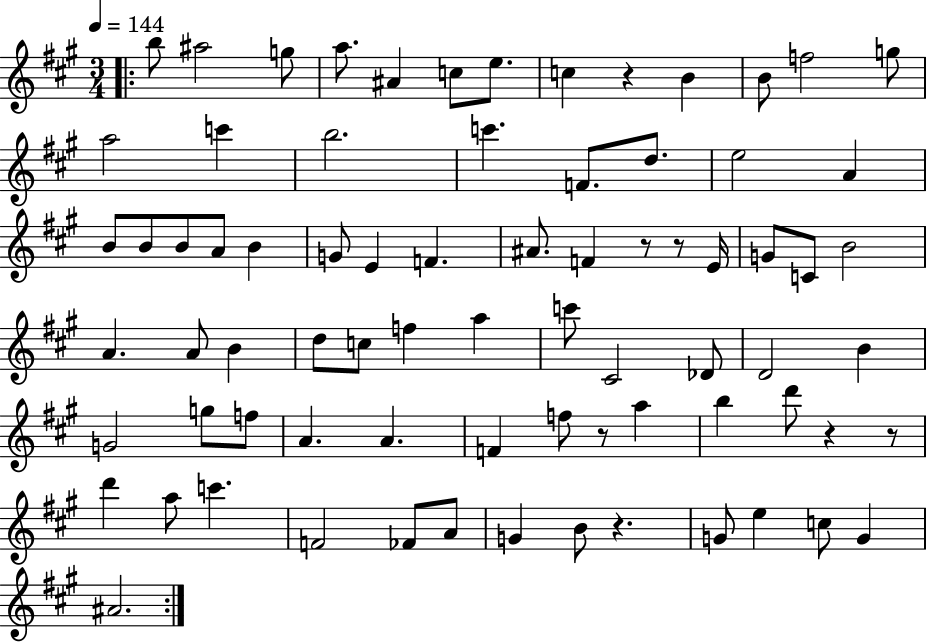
{
  \clef treble
  \numericTimeSignature
  \time 3/4
  \key a \major
  \tempo 4 = 144
  \repeat volta 2 { \bar ".|:" b''8 ais''2 g''8 | a''8. ais'4 c''8 e''8. | c''4 r4 b'4 | b'8 f''2 g''8 | \break a''2 c'''4 | b''2. | c'''4. f'8. d''8. | e''2 a'4 | \break b'8 b'8 b'8 a'8 b'4 | g'8 e'4 f'4. | ais'8. f'4 r8 r8 e'16 | g'8 c'8 b'2 | \break a'4. a'8 b'4 | d''8 c''8 f''4 a''4 | c'''8 cis'2 des'8 | d'2 b'4 | \break g'2 g''8 f''8 | a'4. a'4. | f'4 f''8 r8 a''4 | b''4 d'''8 r4 r8 | \break d'''4 a''8 c'''4. | f'2 fes'8 a'8 | g'4 b'8 r4. | g'8 e''4 c''8 g'4 | \break ais'2. | }
}